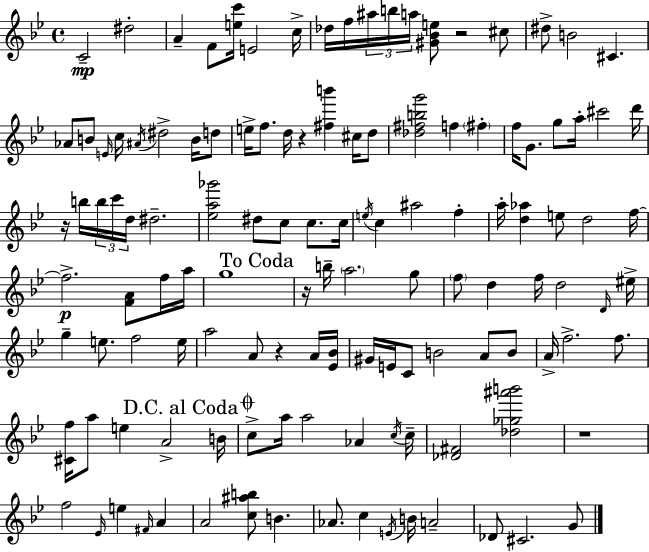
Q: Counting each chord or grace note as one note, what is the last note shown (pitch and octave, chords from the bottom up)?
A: G4